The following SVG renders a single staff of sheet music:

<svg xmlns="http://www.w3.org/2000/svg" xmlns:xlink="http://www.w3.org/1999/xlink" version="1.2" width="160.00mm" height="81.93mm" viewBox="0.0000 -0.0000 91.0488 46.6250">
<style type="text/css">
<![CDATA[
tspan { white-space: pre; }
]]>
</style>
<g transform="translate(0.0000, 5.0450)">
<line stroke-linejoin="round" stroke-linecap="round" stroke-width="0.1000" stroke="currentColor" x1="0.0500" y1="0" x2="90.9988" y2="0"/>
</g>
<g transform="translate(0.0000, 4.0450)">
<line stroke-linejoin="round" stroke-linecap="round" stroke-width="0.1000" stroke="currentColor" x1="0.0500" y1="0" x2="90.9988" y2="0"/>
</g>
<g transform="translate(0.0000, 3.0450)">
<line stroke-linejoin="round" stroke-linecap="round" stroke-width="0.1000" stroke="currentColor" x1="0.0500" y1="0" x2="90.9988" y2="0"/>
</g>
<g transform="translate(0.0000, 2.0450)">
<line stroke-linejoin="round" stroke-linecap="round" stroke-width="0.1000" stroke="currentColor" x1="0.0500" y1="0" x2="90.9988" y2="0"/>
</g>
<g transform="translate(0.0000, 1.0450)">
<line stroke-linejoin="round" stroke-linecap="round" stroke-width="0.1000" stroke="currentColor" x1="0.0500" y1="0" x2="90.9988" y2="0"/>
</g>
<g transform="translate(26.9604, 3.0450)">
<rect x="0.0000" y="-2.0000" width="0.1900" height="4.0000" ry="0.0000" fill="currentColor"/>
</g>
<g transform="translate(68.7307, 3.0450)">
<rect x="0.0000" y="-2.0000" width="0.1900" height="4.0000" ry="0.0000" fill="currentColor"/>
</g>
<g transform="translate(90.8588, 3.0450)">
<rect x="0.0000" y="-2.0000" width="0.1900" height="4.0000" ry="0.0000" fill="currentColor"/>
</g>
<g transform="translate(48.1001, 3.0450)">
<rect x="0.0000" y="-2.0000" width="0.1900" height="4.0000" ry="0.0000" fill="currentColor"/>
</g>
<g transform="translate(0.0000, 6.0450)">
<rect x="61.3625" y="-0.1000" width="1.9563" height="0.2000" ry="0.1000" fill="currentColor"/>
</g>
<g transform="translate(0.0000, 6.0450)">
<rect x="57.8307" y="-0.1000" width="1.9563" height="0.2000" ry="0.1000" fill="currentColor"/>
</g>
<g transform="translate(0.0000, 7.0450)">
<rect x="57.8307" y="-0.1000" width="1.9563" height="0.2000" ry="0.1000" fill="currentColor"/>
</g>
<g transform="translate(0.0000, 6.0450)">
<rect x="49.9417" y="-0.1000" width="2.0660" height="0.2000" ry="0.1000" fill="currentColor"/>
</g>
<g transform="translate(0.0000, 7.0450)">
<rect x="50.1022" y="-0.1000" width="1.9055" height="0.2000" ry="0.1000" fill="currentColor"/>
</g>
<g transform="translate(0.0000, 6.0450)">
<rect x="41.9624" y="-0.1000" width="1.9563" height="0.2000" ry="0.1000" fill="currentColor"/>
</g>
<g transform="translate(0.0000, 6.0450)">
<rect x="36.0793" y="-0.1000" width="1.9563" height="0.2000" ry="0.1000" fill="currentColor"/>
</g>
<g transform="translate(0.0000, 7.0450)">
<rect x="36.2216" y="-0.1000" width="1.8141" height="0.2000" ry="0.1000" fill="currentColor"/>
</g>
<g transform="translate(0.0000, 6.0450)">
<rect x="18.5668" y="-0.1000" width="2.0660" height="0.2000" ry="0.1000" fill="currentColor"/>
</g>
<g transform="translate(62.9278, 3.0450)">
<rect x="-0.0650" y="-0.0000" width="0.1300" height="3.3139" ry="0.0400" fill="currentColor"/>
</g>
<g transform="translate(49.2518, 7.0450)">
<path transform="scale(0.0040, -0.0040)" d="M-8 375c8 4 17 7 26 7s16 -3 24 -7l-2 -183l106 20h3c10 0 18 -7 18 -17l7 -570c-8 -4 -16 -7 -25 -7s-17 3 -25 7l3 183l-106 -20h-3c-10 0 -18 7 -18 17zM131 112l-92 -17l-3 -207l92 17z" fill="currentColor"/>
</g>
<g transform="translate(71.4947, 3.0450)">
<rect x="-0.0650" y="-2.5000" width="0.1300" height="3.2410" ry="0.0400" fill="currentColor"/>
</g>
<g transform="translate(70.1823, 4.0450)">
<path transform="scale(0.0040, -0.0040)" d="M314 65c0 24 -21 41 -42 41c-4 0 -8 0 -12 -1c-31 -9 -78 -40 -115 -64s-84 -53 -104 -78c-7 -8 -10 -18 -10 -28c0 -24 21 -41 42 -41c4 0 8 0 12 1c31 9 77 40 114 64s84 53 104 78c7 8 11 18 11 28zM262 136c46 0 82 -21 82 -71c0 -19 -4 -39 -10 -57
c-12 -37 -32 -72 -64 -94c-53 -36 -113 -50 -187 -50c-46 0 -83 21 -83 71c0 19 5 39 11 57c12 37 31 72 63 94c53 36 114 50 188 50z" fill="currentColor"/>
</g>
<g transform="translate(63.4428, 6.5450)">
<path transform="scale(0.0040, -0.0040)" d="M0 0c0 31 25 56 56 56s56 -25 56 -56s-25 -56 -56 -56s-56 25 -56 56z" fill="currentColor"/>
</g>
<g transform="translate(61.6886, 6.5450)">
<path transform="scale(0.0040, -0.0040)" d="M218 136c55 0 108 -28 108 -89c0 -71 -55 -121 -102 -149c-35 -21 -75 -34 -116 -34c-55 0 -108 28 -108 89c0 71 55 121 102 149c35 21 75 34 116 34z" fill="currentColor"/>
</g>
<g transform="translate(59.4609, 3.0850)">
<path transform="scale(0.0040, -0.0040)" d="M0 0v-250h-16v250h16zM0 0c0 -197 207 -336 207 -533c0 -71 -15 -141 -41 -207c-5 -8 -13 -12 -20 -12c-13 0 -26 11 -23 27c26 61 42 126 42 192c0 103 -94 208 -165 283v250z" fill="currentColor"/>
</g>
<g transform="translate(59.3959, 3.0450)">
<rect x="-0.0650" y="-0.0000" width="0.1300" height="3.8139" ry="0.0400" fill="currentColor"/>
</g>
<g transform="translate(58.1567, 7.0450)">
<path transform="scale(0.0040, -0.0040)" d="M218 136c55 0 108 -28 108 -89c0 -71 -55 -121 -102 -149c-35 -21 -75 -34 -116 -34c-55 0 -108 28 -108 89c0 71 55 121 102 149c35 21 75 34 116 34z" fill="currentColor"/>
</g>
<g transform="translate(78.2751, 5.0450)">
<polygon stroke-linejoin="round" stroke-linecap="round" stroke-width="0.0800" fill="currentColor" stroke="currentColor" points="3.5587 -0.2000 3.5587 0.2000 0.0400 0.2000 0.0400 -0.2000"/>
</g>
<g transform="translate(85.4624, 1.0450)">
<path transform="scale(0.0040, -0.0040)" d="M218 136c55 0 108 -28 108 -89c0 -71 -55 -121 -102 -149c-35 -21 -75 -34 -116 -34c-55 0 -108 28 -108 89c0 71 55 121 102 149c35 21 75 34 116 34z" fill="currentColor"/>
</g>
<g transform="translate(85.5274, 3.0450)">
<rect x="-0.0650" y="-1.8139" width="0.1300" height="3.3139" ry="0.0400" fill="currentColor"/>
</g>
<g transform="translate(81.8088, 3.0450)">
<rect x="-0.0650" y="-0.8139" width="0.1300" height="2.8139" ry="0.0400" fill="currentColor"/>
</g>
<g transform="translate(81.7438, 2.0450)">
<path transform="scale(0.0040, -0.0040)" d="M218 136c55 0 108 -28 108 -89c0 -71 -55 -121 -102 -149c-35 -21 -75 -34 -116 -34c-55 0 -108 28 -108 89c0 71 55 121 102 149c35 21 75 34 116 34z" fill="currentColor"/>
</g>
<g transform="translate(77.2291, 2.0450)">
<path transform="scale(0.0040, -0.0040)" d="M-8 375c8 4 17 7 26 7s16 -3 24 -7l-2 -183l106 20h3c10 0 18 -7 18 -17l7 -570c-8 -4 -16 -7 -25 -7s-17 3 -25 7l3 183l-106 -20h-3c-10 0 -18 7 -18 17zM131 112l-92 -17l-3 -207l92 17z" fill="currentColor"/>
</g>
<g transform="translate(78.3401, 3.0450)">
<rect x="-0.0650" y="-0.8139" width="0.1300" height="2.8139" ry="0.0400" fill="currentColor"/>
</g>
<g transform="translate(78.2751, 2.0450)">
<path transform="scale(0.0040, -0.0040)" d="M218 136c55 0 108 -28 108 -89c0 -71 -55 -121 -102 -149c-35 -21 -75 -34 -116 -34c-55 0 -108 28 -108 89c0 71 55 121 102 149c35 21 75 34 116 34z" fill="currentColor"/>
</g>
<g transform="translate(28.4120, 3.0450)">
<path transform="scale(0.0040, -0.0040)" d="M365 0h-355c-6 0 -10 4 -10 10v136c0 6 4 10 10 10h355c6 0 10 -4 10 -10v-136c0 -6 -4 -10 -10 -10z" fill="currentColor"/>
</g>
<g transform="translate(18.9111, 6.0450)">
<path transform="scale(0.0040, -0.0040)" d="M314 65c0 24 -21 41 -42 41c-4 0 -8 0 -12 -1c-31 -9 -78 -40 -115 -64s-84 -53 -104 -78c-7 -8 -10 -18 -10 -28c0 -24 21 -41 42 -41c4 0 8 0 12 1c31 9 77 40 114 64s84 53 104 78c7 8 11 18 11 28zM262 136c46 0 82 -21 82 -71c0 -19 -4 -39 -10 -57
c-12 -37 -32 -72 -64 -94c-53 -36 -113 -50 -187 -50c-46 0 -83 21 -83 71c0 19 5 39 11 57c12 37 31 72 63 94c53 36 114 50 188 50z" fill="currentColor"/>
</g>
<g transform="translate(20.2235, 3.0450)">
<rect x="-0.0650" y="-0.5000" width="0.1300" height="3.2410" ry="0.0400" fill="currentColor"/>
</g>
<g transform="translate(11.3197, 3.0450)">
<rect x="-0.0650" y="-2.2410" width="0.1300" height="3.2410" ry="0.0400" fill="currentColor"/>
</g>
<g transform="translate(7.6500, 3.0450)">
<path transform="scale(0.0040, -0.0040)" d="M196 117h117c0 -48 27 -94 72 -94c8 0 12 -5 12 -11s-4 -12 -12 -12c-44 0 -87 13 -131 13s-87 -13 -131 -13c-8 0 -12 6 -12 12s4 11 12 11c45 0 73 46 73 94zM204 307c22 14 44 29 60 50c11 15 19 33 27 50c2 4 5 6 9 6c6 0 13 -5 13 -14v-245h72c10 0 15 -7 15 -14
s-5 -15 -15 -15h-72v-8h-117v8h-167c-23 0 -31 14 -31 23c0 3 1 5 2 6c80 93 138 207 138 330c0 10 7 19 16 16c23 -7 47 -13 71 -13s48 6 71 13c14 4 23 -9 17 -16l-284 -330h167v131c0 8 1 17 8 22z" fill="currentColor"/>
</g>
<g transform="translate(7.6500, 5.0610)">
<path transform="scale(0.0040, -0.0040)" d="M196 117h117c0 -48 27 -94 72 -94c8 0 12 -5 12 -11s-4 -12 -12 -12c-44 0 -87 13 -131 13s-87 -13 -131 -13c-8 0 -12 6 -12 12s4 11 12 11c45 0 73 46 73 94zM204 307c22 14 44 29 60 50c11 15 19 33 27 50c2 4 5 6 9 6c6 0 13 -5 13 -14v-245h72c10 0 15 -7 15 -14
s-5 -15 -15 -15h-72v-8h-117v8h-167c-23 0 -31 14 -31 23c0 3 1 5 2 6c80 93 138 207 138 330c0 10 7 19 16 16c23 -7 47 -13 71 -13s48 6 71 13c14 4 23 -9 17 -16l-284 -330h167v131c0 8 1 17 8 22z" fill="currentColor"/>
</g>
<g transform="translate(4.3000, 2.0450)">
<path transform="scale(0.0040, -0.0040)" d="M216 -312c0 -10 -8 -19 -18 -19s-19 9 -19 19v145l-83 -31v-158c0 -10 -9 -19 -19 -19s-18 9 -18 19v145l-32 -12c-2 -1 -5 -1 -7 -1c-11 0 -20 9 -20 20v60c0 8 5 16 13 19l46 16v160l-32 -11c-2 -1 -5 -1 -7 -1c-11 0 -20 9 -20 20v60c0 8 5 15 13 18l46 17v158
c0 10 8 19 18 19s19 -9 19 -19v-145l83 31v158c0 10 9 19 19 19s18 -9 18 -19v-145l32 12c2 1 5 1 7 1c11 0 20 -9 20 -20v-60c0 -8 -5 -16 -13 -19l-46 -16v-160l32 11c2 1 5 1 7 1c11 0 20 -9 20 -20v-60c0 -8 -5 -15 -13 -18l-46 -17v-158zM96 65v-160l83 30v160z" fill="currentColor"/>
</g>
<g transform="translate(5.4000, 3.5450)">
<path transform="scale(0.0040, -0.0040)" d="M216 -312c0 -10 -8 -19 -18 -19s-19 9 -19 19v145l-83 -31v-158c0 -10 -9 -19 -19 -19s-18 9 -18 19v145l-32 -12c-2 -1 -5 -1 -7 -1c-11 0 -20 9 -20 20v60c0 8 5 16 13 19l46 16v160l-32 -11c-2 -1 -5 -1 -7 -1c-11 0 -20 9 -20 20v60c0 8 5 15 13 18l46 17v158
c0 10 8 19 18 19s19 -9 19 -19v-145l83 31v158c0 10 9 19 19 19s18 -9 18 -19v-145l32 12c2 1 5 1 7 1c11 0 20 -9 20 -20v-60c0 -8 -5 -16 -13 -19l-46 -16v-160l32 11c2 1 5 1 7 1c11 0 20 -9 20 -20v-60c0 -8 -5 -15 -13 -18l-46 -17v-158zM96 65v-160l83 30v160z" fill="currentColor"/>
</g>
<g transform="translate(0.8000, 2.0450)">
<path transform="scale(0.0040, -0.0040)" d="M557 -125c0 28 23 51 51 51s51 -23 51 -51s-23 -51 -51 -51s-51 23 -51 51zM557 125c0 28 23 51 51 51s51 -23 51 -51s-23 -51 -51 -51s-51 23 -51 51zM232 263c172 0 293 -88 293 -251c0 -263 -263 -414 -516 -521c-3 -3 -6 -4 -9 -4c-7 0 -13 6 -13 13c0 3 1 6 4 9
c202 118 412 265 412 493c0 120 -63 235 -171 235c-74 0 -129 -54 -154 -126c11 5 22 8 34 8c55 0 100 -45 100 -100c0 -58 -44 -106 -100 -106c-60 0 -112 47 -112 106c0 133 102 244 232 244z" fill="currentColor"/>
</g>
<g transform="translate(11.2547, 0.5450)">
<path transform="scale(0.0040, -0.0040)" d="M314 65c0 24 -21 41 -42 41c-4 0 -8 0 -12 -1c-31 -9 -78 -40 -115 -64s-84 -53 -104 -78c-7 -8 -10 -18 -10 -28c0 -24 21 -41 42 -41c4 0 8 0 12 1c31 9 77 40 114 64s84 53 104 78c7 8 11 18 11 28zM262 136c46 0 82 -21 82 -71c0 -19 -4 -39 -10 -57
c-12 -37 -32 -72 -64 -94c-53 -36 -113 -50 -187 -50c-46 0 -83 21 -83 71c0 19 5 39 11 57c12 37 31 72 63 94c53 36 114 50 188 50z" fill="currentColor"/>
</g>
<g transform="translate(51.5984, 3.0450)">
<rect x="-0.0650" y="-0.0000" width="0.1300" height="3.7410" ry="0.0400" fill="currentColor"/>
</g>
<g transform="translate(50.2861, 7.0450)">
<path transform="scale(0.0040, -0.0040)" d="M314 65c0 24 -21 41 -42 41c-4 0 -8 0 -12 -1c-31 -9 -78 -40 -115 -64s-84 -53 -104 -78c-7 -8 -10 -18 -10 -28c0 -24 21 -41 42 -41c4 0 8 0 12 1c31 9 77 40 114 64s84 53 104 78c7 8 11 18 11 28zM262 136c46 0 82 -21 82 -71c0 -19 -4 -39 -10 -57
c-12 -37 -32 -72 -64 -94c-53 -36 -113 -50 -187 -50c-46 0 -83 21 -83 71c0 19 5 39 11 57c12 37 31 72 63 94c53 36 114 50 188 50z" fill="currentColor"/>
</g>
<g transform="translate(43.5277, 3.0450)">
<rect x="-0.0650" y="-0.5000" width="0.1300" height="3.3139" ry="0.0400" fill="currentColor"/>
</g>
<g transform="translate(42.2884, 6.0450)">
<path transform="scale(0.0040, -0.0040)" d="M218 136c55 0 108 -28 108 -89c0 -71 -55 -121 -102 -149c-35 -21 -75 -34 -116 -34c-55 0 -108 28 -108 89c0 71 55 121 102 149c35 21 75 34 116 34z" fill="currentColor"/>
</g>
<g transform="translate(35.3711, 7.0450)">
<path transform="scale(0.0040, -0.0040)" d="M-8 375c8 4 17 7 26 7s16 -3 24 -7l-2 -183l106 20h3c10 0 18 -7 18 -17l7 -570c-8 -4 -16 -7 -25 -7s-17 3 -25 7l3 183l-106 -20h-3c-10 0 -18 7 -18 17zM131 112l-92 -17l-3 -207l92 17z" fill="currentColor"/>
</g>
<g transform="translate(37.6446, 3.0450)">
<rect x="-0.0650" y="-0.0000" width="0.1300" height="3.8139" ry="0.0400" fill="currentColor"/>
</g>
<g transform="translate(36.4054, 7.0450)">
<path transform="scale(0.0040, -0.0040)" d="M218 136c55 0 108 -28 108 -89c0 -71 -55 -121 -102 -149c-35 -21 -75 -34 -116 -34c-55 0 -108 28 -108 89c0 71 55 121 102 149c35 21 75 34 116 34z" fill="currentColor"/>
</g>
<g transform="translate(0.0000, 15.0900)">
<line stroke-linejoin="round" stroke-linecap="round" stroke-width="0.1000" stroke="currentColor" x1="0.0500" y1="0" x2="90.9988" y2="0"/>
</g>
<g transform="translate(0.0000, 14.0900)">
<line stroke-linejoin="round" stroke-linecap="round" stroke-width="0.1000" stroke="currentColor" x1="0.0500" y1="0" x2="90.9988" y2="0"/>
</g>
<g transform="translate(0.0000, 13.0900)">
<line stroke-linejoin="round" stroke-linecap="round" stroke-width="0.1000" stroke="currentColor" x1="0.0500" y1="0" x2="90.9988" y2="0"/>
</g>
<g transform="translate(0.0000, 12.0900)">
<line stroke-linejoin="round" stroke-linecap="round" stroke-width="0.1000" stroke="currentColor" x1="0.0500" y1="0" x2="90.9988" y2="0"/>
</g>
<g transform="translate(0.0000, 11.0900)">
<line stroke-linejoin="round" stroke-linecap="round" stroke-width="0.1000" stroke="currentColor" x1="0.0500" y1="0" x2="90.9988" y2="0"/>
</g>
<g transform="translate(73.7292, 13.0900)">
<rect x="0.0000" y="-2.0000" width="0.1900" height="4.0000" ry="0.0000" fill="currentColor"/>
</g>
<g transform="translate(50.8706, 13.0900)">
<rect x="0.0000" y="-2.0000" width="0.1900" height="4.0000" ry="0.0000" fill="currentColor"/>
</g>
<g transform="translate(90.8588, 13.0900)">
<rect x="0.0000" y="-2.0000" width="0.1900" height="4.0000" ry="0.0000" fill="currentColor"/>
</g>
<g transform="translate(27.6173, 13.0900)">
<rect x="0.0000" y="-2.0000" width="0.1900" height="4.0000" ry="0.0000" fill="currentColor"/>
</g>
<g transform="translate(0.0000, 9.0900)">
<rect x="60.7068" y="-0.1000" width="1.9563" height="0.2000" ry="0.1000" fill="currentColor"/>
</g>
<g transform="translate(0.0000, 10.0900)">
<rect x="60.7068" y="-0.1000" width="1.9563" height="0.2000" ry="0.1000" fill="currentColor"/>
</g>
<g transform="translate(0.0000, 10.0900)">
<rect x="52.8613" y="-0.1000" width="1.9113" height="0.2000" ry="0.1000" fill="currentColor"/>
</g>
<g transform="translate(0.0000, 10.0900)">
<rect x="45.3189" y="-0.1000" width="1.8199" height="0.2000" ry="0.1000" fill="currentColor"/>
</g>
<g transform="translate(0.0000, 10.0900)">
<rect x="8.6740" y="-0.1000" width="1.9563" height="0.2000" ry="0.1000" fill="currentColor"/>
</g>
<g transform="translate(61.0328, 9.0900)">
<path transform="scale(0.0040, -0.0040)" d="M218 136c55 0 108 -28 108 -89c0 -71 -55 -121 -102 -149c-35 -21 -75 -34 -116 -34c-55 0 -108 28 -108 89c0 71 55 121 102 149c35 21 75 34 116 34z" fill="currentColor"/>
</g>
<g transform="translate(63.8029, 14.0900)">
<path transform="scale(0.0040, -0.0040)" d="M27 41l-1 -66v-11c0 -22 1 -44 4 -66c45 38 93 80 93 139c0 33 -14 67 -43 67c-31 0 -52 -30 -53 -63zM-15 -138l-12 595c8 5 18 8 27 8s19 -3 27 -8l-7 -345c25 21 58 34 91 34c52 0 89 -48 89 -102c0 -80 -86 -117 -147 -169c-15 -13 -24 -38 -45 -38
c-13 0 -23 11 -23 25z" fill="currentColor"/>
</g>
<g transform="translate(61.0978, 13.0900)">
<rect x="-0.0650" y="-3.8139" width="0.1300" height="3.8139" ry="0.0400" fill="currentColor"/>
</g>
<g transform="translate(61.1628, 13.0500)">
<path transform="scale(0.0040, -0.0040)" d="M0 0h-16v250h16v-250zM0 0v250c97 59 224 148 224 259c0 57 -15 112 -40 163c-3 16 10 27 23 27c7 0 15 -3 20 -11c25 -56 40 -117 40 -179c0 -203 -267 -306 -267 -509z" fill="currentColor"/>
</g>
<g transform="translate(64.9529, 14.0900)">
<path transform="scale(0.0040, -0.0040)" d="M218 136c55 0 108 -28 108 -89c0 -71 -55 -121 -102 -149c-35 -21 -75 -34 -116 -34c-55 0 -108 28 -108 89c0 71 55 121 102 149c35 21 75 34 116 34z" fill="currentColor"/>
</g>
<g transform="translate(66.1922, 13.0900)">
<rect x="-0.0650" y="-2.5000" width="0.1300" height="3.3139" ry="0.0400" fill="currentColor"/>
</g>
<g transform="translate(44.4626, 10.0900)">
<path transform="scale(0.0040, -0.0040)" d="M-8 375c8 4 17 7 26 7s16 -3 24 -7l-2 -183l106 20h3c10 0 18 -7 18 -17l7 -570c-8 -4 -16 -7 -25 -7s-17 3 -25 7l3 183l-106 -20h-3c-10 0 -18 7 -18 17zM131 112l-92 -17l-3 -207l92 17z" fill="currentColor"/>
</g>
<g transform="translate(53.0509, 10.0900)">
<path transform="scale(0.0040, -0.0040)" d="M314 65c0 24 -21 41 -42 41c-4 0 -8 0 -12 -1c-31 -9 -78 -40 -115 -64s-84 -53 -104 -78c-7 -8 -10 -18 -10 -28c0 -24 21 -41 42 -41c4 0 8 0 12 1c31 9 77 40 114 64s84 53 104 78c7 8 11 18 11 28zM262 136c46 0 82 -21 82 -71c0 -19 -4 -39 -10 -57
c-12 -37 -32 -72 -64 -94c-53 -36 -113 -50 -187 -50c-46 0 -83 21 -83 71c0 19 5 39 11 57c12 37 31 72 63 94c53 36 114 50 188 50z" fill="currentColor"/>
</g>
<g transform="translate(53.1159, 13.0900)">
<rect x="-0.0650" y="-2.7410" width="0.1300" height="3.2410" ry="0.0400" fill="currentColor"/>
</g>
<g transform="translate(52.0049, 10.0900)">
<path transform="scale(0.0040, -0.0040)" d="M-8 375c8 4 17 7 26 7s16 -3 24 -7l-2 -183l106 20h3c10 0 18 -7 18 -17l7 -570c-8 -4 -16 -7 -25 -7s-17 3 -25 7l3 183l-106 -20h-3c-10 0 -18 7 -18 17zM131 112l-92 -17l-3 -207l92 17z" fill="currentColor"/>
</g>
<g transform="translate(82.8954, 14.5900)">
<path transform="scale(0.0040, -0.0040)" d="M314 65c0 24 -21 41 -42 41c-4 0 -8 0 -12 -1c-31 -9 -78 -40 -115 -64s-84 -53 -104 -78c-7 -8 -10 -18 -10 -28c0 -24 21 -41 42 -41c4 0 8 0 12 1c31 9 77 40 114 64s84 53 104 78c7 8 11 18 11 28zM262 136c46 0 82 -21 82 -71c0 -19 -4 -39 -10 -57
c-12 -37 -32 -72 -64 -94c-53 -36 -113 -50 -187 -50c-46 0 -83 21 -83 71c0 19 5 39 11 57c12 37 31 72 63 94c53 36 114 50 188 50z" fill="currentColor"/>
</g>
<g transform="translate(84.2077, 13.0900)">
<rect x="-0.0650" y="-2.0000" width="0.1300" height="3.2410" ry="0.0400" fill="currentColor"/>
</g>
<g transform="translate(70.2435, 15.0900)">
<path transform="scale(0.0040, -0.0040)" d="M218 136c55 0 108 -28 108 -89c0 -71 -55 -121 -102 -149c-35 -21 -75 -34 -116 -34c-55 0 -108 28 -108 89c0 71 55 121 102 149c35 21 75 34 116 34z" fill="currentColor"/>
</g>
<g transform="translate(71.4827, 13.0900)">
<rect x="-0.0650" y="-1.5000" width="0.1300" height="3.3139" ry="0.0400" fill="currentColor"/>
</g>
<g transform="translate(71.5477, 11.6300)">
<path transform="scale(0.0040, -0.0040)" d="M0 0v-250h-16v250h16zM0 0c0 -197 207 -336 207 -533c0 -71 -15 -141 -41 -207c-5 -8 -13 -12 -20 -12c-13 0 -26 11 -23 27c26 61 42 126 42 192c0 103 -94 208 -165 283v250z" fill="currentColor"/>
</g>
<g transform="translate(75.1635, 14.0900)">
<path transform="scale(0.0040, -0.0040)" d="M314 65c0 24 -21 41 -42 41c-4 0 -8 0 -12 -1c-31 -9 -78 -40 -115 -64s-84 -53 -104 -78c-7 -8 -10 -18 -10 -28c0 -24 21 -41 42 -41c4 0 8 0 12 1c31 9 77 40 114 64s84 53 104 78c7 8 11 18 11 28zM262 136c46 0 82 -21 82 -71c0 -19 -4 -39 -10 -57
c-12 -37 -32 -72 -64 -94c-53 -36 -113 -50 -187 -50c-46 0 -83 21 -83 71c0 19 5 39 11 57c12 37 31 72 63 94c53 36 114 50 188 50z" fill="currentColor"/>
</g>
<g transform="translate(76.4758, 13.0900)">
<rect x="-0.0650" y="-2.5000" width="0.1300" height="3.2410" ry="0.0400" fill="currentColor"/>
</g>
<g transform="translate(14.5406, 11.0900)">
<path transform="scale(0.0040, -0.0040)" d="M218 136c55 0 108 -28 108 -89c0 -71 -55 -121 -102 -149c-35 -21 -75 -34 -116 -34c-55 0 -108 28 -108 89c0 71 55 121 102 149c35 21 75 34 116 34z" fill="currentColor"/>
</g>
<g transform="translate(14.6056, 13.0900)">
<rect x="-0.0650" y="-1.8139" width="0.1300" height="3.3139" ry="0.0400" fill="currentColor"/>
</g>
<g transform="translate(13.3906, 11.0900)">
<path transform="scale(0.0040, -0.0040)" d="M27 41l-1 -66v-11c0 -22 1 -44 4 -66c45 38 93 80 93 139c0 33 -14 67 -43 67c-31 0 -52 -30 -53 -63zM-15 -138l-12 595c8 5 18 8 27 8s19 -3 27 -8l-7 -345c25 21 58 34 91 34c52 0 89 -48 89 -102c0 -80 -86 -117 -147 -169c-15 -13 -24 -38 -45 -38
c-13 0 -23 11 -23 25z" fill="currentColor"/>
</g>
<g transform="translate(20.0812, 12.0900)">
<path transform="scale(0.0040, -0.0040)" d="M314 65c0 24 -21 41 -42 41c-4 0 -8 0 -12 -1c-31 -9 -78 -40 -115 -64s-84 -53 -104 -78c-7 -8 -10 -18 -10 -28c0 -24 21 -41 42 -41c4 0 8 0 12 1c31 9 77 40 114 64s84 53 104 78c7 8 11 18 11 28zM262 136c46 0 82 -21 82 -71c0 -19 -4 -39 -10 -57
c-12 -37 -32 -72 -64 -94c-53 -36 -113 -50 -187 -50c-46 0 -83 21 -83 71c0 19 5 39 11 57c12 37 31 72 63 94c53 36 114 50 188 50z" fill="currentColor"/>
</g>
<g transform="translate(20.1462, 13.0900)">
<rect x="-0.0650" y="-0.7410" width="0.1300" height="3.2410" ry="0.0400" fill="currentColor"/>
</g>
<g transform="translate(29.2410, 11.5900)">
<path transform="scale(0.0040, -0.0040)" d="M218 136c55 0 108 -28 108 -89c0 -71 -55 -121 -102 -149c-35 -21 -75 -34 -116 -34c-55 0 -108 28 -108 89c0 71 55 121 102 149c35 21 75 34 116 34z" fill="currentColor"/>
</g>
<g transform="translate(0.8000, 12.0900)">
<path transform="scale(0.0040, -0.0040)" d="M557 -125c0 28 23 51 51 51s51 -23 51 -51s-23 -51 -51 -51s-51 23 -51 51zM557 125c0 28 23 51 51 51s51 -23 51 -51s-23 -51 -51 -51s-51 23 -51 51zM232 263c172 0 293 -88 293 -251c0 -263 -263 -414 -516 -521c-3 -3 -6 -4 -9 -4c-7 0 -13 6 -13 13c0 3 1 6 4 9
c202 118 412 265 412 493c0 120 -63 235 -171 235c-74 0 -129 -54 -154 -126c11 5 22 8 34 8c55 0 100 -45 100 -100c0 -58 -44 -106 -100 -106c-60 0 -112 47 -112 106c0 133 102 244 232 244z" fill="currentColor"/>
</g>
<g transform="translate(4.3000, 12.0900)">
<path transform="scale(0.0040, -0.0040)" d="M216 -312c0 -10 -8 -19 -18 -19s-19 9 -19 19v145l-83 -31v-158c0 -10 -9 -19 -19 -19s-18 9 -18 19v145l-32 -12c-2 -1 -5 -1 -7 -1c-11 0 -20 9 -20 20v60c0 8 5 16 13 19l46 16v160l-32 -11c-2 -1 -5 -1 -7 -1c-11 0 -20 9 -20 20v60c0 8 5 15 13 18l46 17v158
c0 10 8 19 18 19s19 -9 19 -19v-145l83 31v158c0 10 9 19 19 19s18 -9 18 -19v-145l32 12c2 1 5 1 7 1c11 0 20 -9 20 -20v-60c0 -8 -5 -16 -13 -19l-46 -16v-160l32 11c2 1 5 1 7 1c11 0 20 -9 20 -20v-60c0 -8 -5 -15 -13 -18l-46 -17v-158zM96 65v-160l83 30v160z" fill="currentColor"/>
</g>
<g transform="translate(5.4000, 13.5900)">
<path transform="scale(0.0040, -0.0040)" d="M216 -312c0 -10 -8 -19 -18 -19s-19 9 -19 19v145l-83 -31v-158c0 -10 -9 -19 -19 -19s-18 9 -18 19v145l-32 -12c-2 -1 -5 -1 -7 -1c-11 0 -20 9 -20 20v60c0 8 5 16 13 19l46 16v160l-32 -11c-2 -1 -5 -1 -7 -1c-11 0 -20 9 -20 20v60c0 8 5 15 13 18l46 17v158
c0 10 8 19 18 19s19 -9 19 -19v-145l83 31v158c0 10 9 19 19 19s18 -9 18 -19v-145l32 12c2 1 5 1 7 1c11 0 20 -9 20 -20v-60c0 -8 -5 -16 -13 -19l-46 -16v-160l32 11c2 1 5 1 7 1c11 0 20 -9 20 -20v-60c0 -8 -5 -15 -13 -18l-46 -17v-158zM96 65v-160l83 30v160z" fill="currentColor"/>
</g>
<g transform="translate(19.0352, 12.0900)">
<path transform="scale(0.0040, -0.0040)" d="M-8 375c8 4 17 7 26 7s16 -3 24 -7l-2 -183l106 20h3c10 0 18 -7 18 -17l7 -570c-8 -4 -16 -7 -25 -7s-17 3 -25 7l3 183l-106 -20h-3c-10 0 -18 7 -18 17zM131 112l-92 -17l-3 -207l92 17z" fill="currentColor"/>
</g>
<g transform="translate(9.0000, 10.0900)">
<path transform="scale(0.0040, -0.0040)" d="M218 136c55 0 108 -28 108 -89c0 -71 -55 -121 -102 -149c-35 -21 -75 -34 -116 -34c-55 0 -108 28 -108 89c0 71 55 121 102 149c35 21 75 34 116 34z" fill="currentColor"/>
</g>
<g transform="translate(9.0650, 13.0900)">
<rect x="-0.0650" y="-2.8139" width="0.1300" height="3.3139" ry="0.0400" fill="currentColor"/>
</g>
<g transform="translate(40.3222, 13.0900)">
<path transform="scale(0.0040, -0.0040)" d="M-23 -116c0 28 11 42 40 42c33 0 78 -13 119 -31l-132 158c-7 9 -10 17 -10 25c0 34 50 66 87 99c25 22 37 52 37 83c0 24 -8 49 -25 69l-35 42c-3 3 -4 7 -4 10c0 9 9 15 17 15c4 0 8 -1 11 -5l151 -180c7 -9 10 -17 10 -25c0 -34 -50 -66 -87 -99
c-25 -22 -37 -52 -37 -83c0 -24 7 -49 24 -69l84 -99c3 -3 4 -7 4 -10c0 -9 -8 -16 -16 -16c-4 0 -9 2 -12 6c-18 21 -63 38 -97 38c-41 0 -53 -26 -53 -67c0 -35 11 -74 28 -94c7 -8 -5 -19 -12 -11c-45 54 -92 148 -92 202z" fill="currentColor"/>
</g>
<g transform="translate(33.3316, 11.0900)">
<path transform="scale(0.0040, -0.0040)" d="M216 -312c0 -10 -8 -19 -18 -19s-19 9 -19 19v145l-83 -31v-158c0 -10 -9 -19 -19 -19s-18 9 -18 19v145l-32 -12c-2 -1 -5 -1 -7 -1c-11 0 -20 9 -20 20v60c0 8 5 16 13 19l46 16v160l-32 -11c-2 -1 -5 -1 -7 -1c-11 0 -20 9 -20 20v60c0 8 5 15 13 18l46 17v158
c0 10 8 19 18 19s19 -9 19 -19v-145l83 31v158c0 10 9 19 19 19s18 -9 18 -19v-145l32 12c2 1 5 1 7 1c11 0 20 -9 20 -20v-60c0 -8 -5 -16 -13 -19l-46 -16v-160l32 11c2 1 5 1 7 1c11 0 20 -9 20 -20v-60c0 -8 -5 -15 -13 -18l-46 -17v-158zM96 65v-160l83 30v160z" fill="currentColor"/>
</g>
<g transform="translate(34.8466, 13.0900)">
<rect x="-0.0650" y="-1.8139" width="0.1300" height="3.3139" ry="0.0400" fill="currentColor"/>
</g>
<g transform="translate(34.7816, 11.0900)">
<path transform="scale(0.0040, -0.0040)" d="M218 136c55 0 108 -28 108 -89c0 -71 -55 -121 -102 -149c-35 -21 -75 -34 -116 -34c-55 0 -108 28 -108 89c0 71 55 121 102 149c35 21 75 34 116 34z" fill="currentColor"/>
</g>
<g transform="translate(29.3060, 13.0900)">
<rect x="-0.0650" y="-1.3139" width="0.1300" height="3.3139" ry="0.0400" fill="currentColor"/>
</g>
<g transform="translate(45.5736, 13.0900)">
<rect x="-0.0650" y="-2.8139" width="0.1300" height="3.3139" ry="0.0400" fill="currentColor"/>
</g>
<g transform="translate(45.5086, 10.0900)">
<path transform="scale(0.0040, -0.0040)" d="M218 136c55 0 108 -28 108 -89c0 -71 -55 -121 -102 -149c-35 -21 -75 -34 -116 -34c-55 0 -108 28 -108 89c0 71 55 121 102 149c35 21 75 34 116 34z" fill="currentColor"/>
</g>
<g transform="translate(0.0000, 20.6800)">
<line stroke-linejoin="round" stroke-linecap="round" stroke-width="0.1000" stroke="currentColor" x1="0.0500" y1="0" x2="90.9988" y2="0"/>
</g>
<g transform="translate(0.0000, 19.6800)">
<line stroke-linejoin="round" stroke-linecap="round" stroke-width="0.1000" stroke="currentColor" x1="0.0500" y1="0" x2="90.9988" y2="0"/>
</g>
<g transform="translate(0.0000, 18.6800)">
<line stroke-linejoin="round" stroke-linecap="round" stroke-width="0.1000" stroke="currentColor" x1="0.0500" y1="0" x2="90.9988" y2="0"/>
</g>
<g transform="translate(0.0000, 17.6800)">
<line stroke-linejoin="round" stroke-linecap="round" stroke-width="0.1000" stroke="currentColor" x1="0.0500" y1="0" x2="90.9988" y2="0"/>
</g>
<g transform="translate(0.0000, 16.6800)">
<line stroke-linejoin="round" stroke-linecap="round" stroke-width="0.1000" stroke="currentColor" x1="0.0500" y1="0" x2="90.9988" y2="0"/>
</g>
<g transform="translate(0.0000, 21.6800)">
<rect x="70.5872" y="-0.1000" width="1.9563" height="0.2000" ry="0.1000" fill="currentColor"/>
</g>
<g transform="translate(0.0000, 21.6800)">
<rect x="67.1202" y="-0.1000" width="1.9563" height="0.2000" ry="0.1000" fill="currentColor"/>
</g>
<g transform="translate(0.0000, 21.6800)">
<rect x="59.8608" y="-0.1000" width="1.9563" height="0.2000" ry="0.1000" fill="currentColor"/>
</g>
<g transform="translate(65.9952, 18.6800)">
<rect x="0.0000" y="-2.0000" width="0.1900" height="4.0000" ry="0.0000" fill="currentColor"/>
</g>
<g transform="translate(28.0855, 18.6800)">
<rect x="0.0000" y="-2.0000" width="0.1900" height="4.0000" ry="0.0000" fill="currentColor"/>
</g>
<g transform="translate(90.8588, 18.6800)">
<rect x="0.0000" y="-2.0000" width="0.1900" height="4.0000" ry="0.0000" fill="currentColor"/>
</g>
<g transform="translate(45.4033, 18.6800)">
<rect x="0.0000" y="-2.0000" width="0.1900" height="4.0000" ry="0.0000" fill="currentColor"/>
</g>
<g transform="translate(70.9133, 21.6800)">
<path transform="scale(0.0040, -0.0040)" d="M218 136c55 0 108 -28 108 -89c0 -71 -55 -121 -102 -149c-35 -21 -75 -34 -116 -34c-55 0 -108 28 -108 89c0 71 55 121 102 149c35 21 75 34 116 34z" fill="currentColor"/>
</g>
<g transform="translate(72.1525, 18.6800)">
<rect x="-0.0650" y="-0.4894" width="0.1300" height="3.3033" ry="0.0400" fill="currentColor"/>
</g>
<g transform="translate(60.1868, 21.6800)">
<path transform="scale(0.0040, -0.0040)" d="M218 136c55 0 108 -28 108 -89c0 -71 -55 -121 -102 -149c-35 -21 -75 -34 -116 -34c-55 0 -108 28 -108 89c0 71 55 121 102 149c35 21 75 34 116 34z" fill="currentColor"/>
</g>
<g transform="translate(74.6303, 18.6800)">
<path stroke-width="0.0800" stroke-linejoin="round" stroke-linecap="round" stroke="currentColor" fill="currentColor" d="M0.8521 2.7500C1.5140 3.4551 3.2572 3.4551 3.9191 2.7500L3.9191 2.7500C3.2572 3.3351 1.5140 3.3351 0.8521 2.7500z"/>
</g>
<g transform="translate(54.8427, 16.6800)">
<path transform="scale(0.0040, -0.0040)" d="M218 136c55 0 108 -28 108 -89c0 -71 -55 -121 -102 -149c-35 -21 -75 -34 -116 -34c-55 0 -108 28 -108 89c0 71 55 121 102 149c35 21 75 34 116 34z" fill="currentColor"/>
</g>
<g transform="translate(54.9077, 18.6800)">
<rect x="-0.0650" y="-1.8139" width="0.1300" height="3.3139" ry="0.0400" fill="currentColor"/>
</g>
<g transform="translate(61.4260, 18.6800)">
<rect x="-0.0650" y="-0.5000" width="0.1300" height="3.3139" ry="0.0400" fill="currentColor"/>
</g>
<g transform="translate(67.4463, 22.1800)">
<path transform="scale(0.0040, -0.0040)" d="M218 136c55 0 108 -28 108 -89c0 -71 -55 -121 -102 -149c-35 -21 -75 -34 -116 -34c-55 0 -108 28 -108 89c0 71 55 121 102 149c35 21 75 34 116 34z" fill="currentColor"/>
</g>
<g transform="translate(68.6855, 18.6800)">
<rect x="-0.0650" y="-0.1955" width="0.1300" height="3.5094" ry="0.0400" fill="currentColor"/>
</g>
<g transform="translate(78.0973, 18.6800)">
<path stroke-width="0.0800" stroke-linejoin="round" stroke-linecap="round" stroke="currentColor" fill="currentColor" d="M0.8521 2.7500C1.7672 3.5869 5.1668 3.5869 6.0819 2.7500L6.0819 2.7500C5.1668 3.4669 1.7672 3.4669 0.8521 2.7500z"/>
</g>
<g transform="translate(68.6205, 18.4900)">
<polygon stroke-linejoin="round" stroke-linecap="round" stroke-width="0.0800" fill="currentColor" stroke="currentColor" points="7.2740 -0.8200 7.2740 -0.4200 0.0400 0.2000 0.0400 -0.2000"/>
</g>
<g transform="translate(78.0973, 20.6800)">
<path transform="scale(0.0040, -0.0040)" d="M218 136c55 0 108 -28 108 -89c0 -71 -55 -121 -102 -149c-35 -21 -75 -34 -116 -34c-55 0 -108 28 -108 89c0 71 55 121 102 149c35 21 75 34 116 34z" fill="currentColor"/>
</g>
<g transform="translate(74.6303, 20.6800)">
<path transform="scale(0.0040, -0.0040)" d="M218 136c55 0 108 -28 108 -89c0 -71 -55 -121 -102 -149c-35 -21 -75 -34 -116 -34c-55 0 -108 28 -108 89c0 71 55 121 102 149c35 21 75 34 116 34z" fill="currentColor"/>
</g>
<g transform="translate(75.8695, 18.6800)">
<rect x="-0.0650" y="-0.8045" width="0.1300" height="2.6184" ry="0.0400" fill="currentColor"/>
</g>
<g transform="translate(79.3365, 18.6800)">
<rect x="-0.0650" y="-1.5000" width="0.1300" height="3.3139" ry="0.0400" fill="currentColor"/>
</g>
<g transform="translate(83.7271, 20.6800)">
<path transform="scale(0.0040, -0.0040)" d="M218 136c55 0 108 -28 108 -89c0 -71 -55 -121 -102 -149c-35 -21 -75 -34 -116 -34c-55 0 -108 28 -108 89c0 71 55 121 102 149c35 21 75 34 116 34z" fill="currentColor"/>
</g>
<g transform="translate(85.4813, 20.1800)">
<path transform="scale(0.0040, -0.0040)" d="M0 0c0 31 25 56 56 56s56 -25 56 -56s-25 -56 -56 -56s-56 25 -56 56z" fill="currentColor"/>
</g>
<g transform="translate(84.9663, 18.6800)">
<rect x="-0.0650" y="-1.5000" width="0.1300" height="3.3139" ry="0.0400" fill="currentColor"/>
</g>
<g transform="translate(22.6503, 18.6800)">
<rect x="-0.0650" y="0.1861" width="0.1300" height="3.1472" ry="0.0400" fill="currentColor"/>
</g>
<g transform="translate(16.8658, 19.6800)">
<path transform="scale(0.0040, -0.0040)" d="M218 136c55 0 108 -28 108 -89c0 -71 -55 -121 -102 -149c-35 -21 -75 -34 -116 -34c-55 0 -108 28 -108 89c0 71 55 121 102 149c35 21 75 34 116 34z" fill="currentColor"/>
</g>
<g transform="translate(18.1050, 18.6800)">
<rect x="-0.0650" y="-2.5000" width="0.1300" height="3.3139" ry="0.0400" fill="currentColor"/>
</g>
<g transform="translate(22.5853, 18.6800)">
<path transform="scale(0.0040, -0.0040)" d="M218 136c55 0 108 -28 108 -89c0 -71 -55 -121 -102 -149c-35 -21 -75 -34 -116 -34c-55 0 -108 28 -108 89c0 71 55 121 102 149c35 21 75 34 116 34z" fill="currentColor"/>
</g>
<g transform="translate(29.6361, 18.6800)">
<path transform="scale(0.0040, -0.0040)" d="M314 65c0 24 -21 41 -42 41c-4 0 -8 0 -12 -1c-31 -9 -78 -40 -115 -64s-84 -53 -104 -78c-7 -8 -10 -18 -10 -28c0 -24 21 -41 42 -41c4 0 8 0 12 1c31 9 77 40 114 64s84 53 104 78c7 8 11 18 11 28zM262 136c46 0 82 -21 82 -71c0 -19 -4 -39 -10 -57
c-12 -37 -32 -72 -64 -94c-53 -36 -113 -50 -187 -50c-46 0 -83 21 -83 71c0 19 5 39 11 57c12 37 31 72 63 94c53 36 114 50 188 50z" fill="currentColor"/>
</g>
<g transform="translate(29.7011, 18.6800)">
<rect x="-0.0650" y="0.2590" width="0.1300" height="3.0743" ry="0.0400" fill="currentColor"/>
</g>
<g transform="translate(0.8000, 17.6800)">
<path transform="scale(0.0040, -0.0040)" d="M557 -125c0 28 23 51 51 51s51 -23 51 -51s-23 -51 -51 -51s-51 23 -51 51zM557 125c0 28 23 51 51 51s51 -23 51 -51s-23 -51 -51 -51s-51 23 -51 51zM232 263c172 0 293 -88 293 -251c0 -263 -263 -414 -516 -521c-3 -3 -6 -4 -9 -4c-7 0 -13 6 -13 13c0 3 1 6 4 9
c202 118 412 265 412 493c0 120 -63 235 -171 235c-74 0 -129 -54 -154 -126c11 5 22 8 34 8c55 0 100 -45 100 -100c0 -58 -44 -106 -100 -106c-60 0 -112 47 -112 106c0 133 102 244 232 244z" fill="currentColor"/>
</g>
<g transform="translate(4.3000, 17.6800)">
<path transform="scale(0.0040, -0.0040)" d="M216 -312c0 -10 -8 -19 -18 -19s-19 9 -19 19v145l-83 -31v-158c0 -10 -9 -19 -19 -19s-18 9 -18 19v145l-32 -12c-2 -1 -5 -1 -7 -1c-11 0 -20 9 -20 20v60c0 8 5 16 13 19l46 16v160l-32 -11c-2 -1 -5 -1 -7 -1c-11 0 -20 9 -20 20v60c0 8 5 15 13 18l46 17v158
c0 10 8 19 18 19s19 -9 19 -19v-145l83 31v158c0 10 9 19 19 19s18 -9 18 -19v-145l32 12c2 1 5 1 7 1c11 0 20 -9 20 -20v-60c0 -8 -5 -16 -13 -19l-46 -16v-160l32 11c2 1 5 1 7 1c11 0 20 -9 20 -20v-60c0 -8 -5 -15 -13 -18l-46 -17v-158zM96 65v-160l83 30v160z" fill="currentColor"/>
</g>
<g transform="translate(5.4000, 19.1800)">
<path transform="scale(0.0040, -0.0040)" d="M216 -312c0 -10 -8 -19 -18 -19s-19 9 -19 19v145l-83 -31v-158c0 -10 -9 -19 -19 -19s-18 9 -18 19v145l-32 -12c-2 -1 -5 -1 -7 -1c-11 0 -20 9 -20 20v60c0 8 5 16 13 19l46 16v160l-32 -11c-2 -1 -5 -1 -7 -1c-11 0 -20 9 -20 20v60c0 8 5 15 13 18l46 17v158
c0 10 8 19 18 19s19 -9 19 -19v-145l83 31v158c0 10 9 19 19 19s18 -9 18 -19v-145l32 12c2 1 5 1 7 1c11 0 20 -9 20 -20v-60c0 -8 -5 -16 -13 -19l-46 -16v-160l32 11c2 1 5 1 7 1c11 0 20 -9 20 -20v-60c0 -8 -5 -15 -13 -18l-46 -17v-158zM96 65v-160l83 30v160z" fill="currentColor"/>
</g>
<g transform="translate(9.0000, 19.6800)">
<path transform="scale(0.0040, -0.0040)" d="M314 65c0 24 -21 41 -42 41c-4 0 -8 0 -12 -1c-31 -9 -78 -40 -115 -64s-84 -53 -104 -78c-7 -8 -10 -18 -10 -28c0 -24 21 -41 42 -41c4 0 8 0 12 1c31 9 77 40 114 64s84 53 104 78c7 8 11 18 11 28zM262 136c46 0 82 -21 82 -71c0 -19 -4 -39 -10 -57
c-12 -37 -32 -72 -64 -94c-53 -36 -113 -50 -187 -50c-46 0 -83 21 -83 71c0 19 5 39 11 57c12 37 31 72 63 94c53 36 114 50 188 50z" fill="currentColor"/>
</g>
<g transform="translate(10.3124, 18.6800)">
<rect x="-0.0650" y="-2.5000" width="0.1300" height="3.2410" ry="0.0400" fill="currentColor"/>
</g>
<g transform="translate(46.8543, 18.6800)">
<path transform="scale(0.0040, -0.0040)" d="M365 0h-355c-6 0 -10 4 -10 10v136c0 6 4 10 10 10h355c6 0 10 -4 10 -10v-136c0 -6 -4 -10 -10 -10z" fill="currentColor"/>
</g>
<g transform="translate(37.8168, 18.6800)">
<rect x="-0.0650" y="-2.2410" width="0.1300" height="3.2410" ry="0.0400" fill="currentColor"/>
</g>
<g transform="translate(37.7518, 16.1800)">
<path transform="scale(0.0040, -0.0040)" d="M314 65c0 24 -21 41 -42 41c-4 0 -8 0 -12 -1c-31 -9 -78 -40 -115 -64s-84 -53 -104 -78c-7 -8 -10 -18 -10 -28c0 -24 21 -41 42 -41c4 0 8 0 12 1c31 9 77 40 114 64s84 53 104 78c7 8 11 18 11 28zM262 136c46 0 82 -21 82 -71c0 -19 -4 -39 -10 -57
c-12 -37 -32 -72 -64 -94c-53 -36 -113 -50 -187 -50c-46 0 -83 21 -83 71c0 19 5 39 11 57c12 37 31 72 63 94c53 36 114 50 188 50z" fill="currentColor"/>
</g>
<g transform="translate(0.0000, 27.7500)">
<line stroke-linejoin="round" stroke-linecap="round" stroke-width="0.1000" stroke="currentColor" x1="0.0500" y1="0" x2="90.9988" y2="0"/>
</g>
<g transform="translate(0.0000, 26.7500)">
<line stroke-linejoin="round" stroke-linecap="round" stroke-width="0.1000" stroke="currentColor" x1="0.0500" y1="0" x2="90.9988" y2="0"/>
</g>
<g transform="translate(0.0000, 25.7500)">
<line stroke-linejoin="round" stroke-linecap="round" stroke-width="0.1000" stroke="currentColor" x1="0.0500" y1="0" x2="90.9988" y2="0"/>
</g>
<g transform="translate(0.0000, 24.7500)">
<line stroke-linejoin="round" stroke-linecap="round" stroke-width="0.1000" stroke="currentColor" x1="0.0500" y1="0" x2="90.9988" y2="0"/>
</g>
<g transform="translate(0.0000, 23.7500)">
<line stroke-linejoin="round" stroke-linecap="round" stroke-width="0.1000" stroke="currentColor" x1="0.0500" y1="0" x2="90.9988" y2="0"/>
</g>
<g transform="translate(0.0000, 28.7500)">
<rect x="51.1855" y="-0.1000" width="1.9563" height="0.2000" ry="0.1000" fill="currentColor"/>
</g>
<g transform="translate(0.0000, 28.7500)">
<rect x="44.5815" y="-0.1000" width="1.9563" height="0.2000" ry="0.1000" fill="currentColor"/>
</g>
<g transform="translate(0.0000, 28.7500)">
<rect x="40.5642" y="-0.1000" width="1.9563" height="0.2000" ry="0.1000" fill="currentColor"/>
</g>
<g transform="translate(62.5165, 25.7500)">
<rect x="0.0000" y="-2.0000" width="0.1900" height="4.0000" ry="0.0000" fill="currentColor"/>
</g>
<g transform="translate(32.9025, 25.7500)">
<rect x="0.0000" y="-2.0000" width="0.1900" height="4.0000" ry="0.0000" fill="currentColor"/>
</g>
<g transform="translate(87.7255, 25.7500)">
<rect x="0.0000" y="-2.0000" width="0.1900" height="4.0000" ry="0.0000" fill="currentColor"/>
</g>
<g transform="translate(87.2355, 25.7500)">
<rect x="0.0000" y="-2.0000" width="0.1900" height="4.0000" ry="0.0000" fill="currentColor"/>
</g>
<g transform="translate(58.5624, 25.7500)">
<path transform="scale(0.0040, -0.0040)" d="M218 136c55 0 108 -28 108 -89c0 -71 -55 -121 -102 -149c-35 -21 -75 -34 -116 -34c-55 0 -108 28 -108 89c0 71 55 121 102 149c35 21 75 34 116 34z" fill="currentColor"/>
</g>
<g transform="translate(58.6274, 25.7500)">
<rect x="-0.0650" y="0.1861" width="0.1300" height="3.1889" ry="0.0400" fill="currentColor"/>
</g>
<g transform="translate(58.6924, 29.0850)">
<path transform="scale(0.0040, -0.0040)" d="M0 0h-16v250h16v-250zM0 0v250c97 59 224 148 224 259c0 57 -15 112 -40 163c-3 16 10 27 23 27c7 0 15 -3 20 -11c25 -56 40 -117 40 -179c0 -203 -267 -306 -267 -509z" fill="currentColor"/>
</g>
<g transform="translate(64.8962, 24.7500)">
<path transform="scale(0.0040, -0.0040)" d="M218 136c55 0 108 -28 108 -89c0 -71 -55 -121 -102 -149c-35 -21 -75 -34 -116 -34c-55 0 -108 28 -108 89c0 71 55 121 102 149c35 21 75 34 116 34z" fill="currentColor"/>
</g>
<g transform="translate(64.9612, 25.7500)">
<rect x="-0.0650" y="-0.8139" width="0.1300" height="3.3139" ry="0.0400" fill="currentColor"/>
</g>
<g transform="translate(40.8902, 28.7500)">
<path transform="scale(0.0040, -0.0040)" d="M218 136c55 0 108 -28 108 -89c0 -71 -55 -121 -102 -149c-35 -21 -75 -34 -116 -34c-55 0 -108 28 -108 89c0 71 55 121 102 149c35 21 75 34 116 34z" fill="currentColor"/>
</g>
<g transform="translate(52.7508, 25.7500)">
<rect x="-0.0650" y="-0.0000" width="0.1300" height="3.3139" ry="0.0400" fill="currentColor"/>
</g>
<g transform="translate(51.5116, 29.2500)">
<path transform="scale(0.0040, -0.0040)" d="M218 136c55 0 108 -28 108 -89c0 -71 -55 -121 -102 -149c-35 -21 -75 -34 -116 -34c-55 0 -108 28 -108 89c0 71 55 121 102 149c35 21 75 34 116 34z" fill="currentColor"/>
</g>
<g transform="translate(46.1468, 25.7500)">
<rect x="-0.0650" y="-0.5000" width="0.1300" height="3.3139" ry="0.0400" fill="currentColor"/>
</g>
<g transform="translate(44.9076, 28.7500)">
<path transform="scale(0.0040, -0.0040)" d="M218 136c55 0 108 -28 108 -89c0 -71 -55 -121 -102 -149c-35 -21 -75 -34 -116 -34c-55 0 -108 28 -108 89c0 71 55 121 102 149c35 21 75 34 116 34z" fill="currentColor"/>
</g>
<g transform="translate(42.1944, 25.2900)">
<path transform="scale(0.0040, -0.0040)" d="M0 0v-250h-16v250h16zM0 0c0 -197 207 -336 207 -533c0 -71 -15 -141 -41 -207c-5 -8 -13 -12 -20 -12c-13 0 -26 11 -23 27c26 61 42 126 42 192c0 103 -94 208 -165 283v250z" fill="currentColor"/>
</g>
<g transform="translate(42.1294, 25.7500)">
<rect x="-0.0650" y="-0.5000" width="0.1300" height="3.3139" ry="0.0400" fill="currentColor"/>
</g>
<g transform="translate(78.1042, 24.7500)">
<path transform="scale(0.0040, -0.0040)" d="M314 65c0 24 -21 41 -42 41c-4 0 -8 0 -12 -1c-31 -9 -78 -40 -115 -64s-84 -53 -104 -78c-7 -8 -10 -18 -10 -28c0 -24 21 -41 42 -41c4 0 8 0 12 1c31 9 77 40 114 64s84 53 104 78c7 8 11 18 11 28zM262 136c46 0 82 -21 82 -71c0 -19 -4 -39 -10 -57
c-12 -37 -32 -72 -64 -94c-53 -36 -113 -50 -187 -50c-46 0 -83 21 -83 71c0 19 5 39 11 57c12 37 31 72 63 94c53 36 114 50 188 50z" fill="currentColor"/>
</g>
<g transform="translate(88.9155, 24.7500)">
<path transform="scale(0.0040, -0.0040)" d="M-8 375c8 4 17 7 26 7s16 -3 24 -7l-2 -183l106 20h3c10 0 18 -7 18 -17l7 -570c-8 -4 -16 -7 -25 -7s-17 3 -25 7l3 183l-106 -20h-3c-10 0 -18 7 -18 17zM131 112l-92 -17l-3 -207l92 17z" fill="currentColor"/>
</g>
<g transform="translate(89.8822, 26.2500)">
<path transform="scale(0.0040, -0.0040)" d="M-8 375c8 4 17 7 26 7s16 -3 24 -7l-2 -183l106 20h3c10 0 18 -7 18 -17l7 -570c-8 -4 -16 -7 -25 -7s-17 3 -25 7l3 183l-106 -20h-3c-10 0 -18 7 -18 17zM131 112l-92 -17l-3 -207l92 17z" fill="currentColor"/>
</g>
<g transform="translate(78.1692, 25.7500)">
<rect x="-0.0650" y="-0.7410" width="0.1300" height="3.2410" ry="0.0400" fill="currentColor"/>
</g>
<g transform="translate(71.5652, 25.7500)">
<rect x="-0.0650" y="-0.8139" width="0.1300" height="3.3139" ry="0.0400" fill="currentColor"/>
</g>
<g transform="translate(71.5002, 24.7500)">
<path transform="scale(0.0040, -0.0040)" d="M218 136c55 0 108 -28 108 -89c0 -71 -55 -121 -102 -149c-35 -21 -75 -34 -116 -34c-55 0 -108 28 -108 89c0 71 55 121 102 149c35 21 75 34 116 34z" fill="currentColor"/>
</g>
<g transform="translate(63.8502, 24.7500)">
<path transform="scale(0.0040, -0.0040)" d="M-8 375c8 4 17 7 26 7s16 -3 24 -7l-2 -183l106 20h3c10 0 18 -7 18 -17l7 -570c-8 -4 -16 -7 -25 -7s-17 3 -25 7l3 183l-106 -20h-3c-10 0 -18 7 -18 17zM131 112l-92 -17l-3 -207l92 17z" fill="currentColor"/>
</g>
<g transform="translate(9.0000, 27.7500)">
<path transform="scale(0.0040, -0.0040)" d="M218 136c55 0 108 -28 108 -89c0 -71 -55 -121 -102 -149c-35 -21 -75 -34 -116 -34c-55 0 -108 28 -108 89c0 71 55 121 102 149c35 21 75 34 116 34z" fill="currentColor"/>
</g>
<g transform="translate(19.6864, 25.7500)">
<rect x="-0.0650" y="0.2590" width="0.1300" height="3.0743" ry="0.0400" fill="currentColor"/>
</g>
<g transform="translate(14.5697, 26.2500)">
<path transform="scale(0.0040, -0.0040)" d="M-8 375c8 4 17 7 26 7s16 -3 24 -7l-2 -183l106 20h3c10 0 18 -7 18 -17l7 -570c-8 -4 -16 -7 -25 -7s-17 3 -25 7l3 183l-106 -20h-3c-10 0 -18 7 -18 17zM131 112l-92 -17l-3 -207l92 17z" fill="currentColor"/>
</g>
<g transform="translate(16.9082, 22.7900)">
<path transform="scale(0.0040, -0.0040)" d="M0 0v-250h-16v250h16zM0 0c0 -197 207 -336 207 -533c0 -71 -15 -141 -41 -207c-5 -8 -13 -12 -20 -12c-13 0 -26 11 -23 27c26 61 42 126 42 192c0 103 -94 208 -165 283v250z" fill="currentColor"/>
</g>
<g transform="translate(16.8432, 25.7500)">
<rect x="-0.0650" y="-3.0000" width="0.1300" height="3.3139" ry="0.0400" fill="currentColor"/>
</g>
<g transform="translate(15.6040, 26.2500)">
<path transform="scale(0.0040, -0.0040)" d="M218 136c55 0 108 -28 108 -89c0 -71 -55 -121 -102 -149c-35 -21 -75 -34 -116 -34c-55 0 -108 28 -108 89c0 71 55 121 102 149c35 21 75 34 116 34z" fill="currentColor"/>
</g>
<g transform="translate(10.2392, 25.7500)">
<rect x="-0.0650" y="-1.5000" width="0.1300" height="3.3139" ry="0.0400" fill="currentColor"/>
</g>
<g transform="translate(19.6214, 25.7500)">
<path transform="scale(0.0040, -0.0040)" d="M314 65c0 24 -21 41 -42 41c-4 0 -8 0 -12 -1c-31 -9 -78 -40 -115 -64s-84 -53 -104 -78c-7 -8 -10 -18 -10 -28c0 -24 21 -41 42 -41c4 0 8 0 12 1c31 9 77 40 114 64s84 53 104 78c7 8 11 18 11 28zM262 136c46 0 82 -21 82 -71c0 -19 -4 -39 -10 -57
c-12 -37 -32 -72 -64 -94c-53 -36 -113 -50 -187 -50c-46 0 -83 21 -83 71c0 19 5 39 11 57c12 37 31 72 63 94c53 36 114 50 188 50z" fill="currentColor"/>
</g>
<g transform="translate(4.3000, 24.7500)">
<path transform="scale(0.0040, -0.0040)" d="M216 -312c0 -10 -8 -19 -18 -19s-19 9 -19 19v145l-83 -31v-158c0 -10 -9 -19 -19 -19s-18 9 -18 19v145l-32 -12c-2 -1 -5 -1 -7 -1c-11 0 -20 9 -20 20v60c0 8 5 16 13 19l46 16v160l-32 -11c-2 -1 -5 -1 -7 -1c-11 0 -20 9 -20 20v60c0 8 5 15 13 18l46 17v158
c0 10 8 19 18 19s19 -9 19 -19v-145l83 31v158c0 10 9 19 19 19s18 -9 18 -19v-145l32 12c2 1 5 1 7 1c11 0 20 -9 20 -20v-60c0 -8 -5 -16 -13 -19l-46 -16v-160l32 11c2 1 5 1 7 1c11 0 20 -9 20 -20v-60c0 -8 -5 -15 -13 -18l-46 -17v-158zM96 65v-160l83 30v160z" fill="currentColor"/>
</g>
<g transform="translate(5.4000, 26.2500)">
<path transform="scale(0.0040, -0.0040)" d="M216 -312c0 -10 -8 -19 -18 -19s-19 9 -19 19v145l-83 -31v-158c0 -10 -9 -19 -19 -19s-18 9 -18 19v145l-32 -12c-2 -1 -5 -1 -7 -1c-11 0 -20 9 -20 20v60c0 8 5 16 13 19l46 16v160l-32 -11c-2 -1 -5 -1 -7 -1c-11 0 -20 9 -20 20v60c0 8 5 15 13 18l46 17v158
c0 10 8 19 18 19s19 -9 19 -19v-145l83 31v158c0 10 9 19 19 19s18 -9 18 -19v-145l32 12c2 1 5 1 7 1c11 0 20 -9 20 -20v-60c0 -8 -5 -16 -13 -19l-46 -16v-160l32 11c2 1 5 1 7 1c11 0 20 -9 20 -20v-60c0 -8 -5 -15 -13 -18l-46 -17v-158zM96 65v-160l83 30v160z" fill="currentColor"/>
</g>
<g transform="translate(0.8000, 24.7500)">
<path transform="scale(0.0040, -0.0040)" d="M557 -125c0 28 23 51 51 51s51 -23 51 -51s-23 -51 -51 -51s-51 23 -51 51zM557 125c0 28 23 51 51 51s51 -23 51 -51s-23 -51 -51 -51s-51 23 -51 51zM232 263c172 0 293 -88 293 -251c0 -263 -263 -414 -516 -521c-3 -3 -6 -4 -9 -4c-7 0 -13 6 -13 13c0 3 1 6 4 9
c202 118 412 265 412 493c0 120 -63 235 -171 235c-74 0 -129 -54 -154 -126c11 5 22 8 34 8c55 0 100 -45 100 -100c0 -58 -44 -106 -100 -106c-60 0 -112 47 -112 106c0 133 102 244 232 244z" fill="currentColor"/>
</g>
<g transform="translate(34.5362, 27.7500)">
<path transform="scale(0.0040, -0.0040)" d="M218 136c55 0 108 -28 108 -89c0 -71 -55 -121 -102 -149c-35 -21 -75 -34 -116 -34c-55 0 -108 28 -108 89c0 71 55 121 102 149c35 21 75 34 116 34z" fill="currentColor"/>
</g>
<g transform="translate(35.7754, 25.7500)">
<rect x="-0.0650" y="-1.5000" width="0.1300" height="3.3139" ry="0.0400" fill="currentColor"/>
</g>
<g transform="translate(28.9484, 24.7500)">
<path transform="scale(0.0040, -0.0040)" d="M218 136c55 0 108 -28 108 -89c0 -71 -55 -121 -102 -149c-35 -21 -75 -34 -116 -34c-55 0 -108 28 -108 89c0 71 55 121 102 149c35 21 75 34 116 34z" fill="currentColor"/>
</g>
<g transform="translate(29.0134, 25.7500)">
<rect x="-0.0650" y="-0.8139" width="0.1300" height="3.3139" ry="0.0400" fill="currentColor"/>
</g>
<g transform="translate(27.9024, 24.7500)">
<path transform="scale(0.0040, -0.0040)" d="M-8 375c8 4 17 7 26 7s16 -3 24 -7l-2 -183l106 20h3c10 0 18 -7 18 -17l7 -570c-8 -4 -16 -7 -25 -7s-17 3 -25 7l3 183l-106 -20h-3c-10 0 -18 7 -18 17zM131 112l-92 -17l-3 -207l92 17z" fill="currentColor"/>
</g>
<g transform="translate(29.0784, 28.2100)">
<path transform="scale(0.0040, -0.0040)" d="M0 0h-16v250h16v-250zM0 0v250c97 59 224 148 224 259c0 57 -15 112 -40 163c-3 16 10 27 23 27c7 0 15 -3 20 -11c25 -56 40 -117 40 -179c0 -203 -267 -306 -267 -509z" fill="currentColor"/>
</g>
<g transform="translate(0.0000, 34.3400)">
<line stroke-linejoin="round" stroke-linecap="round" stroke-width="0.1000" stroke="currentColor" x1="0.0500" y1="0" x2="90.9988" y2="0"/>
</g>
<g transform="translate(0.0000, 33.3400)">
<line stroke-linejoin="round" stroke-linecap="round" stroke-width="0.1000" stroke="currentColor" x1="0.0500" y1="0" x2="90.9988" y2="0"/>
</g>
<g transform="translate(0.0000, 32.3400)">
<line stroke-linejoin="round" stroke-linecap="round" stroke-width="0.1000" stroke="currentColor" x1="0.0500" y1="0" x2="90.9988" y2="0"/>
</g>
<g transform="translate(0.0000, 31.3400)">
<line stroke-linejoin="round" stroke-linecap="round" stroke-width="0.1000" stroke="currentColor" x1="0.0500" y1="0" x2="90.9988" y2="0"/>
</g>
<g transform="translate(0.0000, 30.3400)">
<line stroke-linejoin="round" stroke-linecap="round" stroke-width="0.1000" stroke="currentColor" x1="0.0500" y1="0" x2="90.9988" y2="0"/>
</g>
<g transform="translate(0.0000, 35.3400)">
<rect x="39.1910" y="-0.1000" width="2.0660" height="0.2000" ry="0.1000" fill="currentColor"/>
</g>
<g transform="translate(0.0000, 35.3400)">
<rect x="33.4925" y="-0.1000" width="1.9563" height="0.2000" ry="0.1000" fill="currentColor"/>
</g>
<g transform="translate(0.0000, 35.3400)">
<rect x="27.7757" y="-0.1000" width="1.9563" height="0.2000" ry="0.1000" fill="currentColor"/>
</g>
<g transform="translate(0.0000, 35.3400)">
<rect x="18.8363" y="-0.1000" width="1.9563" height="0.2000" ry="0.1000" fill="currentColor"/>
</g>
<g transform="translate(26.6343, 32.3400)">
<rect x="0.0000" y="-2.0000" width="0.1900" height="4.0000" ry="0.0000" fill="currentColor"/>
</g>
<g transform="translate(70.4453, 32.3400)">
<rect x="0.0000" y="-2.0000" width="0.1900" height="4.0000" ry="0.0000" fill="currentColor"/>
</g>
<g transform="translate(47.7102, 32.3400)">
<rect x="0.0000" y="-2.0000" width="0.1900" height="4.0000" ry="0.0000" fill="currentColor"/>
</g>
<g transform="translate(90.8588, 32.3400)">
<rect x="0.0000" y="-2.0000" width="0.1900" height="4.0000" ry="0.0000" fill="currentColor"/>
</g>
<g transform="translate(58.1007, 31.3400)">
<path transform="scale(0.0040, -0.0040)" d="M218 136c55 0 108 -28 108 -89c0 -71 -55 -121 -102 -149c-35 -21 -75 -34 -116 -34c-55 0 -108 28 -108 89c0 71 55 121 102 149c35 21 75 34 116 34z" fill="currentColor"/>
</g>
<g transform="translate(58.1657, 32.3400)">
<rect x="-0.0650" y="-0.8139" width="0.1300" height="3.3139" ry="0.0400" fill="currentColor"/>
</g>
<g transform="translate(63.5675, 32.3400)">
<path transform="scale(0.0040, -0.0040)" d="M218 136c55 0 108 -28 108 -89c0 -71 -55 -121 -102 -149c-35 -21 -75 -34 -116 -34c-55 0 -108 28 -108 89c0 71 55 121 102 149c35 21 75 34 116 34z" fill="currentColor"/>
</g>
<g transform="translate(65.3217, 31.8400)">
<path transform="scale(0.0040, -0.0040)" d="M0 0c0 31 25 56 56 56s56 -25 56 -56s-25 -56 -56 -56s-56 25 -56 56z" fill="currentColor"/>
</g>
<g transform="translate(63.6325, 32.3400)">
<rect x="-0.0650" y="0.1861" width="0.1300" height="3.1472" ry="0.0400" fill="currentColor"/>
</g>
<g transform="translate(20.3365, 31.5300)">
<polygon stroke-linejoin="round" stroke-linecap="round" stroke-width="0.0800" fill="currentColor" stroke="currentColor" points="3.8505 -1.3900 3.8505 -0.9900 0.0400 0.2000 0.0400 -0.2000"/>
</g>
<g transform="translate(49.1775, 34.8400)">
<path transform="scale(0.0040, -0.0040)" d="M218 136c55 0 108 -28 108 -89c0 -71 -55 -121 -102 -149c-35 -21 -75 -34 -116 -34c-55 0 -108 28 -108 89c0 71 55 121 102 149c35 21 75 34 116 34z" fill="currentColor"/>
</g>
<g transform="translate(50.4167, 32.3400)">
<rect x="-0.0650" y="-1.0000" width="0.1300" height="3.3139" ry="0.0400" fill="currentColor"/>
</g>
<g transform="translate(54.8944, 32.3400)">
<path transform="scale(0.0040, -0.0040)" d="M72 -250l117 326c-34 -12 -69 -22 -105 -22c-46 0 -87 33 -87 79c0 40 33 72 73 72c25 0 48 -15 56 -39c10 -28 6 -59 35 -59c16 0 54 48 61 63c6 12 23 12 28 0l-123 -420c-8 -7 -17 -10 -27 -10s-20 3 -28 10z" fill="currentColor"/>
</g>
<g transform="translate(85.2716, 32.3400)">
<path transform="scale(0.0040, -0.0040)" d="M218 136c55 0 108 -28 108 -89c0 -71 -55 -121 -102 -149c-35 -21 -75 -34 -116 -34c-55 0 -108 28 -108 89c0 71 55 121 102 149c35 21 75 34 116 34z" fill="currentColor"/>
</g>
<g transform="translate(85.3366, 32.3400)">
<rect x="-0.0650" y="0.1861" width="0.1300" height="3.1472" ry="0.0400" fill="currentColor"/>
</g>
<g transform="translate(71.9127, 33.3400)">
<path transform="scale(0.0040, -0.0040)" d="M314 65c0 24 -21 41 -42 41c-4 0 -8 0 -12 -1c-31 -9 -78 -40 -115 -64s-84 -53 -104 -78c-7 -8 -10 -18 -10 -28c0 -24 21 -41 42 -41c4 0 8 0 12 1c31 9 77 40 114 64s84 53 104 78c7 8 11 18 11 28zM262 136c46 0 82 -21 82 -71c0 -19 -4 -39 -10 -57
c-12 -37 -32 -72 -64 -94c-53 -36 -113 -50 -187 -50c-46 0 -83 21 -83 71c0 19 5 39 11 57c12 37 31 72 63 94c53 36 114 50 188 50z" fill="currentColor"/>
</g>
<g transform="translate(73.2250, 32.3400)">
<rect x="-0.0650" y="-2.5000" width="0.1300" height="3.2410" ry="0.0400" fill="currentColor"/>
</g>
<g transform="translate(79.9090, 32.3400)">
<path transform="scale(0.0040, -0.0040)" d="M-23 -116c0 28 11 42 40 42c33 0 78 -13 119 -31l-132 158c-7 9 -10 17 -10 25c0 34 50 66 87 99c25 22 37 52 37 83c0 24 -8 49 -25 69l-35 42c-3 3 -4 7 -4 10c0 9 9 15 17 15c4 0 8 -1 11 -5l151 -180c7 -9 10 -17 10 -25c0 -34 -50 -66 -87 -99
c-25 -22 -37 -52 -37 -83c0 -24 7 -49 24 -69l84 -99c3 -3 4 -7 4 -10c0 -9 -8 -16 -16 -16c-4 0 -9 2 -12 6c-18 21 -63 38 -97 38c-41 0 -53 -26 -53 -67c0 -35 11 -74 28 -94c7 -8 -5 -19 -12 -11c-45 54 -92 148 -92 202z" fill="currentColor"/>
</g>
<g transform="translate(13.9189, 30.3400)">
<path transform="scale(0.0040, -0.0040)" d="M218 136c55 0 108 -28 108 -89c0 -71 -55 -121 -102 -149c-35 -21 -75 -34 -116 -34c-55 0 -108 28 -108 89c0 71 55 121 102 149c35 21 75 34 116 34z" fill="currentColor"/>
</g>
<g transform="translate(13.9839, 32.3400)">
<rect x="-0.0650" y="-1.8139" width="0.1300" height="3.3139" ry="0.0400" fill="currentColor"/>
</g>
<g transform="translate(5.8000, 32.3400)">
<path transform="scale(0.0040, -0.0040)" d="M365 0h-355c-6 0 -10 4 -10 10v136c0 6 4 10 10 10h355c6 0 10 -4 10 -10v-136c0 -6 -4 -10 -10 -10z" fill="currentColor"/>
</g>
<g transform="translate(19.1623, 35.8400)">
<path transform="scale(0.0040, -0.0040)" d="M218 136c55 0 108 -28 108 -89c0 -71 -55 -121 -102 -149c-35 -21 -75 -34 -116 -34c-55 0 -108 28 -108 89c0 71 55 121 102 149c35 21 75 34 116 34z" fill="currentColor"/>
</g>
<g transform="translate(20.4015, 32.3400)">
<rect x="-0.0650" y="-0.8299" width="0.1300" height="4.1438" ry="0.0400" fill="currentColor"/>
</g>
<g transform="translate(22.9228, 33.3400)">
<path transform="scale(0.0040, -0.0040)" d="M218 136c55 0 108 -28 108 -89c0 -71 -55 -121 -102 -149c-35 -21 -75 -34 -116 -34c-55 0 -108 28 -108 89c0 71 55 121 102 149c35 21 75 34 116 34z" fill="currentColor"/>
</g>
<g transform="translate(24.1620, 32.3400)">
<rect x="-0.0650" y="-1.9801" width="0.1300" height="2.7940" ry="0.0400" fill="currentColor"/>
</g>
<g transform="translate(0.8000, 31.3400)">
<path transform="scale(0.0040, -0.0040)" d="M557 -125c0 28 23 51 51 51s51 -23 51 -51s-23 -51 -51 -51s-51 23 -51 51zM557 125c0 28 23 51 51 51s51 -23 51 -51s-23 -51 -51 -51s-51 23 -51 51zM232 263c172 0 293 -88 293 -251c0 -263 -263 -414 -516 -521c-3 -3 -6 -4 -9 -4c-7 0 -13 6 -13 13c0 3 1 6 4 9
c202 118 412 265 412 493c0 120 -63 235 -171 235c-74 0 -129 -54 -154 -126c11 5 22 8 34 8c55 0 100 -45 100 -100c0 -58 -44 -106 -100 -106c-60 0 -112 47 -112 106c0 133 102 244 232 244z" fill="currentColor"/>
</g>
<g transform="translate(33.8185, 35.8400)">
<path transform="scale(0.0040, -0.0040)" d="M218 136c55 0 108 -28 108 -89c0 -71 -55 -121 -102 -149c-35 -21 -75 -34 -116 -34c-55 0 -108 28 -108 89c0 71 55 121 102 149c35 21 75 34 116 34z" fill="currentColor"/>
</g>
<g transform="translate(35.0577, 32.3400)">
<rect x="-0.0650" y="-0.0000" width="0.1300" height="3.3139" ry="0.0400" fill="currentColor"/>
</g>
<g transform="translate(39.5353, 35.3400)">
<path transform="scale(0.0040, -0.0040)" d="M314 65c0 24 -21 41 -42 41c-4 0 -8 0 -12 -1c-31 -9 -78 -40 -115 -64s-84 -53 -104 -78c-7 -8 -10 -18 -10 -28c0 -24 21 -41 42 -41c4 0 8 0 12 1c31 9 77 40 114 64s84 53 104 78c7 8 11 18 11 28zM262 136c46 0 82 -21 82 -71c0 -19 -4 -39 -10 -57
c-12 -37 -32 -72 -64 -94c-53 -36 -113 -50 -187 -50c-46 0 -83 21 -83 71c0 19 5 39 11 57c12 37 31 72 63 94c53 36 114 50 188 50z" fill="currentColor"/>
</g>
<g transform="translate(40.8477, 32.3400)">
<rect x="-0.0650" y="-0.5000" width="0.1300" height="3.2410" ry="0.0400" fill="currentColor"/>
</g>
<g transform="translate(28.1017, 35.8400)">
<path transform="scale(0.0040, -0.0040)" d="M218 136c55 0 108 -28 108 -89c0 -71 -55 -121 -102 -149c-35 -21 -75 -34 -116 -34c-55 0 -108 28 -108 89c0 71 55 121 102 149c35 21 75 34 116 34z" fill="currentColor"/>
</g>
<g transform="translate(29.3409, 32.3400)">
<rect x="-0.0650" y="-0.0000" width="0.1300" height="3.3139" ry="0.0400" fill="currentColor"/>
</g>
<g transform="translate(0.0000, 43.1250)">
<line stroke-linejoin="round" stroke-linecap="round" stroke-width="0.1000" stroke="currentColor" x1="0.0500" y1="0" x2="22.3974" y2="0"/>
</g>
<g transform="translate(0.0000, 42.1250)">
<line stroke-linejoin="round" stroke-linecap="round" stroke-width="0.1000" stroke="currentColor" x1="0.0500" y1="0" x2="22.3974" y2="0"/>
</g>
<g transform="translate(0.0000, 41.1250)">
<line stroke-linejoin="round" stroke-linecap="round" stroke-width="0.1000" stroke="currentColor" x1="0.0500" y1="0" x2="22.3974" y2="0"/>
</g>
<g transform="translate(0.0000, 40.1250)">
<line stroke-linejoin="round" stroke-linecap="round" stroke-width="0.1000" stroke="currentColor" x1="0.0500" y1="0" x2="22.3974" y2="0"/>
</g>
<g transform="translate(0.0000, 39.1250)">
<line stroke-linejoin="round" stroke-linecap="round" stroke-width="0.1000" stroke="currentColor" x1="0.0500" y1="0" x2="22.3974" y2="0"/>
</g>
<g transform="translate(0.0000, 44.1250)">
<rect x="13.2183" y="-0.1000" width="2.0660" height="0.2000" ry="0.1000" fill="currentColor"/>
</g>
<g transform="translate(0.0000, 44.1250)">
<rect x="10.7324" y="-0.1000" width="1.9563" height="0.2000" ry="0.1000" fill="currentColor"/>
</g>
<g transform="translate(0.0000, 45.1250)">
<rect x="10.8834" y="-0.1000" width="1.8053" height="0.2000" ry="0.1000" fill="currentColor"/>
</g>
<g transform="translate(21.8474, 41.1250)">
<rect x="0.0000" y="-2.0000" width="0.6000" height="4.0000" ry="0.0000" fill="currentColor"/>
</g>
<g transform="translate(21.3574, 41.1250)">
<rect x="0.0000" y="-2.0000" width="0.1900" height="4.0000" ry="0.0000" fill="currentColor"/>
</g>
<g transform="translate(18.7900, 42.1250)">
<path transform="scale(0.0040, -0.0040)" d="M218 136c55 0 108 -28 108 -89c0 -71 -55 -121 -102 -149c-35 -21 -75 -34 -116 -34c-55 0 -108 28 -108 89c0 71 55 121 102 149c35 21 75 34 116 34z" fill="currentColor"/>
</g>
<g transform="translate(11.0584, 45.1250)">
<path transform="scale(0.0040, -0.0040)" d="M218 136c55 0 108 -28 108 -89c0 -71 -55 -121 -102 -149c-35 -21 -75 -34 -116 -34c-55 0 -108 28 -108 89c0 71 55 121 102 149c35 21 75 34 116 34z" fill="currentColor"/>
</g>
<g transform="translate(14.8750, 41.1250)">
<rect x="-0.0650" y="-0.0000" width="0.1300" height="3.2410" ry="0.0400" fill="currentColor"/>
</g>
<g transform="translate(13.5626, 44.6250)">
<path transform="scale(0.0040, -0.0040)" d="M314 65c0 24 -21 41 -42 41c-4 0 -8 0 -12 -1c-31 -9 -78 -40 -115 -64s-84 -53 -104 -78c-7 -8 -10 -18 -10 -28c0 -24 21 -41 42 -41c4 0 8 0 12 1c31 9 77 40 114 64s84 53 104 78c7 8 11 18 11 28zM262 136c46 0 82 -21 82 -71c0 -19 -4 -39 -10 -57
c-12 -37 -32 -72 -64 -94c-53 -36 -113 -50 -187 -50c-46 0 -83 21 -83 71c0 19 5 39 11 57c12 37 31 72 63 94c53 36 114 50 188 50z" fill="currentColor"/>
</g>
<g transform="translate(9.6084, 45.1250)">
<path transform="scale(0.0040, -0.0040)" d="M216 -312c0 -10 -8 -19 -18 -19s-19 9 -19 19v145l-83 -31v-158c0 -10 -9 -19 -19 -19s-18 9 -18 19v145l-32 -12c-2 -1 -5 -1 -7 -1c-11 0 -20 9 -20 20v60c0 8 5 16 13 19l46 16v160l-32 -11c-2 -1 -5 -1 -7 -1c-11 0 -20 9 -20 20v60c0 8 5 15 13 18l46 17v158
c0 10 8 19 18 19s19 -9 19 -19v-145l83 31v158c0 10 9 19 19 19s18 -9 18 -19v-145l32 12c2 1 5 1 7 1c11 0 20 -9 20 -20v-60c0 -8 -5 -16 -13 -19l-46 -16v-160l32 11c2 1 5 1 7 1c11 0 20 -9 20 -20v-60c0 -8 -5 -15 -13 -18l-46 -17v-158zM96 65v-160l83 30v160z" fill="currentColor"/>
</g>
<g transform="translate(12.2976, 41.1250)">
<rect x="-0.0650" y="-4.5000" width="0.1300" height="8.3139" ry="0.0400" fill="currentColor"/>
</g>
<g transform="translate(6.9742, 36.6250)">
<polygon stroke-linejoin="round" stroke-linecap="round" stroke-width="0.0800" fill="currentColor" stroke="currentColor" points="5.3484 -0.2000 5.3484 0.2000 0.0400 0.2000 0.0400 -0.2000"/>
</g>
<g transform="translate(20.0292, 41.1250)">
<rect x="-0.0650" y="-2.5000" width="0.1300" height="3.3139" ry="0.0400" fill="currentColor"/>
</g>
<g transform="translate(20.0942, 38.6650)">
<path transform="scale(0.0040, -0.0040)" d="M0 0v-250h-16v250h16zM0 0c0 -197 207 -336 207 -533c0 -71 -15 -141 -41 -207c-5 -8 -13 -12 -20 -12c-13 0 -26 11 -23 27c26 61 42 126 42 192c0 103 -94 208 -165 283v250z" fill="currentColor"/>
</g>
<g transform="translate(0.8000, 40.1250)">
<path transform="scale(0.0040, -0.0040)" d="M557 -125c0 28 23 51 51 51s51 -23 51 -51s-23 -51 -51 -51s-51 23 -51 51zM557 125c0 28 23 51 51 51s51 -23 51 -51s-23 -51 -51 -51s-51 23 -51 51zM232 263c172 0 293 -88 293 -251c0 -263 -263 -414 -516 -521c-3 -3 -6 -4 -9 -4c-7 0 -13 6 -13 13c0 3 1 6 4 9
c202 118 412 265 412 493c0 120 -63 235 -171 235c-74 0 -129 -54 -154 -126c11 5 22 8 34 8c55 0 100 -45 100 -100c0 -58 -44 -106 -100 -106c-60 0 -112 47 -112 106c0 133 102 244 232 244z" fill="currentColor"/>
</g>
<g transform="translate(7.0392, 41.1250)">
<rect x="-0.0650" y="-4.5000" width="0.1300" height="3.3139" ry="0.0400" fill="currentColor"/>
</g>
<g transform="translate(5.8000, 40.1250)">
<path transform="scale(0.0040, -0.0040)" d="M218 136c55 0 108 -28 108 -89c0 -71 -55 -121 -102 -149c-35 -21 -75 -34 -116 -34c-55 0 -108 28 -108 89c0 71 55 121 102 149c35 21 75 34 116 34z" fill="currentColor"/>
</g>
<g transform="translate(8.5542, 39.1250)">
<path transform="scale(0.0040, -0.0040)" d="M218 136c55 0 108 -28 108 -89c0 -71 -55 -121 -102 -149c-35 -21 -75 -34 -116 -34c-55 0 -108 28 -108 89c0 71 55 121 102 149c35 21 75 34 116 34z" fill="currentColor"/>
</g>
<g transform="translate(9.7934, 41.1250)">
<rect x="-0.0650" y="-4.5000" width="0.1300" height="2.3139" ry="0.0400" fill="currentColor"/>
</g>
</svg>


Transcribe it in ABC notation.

X:1
T:
M:4/4
L:1/8
K:D clef=bass
B,4 E,,4 | z4 =C,,2 E,,2 | =C,,4 =C,, D,,3 | B,,4 =F, =F, A,2 |
C2 _A,2 =F,4 | G,2 ^A,2 z2 =C2 | =C4 E _B,,2 G,, | B,,4 A,,4 |
B,,4 B,,2 D,2 | D,4 B,4 | z4 A,2 E,,2 | D,, E,, G,,- G,,2- G,,3 |
G,,2 =C, D,4 =F, | G,,2 E,, E,,2 D,,2 D, | =F,2 =F,2 =F,4 ||
K:C clef=bass
z4 A,2 D,, B,, | D,,2 D,,2 E,,4 | F,,2 z F,2 D,3 | B,,4 z2 D,2 |
F, A, ^C,, D,,4 B,, |]